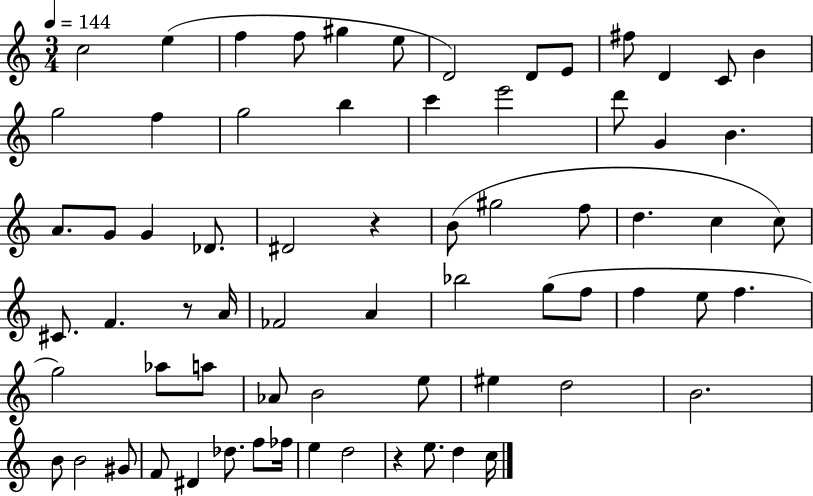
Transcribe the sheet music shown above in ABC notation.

X:1
T:
M:3/4
L:1/8
Q:1/4=144
K:C
c4 (e2 | f2 f ^g2 e | D4) D E | ^f D2 C B2 |
g4 f2 | g4 b2 | c'2 e'4 | d' G2 B3 |
A3/2 G G2 _D3/2 | ^D4 z2 | (B ^g4 f | d3 c2 c) |
^C3/2 F3 z A/2 | _F4 A2 | _b4 (g f | f2 e f3 |
g4) _a =a | _A B4 e | ^e2 d4 | B6 |
B B4 ^G | F ^D2 _d3/2 f _f/2 | e2 d4 | z2 e3/2 d2 c/2 |]